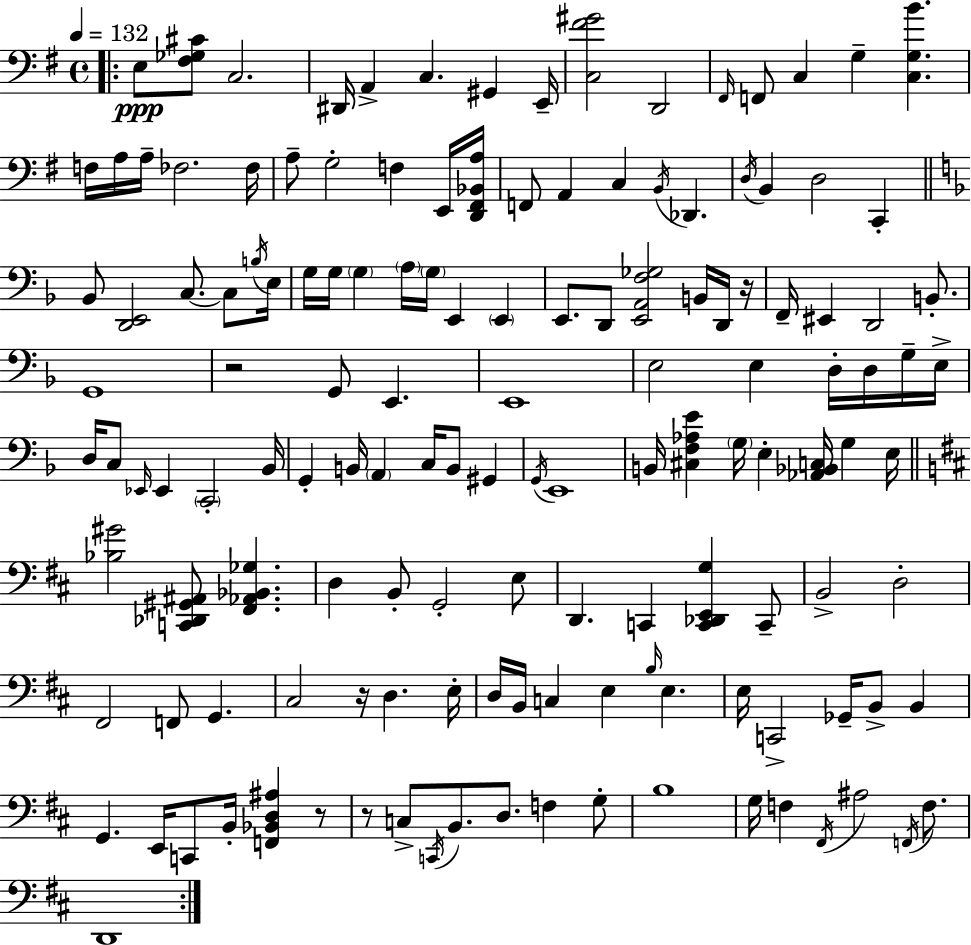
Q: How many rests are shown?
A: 5